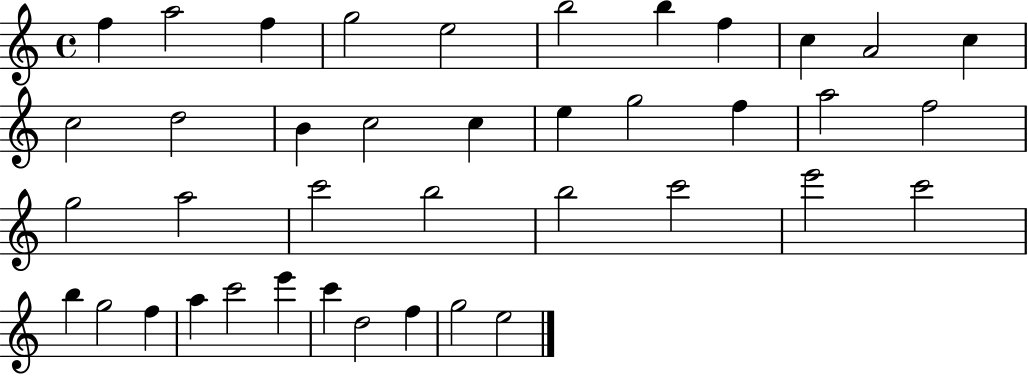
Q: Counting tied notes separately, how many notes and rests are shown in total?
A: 40